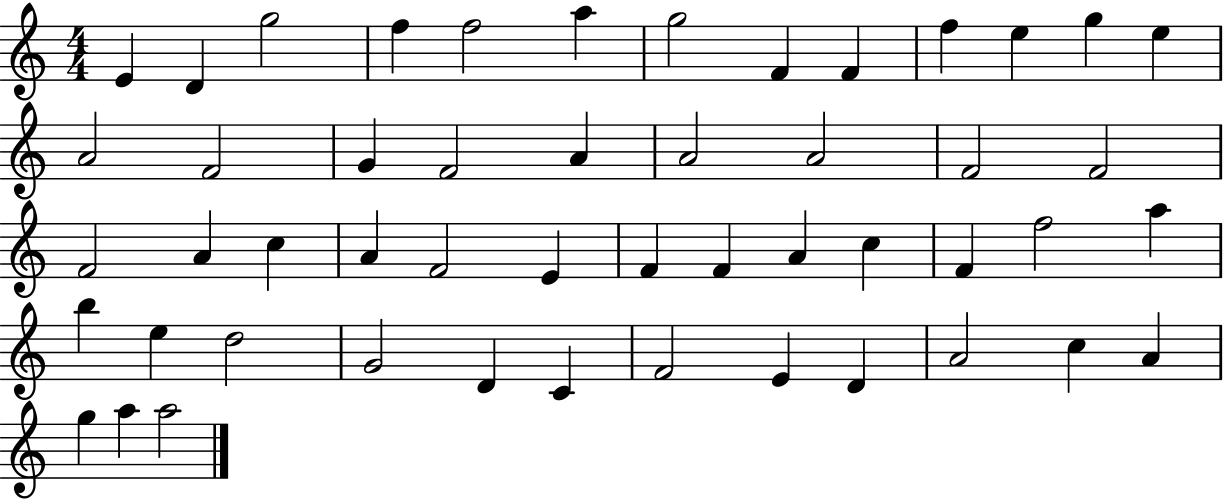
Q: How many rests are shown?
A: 0